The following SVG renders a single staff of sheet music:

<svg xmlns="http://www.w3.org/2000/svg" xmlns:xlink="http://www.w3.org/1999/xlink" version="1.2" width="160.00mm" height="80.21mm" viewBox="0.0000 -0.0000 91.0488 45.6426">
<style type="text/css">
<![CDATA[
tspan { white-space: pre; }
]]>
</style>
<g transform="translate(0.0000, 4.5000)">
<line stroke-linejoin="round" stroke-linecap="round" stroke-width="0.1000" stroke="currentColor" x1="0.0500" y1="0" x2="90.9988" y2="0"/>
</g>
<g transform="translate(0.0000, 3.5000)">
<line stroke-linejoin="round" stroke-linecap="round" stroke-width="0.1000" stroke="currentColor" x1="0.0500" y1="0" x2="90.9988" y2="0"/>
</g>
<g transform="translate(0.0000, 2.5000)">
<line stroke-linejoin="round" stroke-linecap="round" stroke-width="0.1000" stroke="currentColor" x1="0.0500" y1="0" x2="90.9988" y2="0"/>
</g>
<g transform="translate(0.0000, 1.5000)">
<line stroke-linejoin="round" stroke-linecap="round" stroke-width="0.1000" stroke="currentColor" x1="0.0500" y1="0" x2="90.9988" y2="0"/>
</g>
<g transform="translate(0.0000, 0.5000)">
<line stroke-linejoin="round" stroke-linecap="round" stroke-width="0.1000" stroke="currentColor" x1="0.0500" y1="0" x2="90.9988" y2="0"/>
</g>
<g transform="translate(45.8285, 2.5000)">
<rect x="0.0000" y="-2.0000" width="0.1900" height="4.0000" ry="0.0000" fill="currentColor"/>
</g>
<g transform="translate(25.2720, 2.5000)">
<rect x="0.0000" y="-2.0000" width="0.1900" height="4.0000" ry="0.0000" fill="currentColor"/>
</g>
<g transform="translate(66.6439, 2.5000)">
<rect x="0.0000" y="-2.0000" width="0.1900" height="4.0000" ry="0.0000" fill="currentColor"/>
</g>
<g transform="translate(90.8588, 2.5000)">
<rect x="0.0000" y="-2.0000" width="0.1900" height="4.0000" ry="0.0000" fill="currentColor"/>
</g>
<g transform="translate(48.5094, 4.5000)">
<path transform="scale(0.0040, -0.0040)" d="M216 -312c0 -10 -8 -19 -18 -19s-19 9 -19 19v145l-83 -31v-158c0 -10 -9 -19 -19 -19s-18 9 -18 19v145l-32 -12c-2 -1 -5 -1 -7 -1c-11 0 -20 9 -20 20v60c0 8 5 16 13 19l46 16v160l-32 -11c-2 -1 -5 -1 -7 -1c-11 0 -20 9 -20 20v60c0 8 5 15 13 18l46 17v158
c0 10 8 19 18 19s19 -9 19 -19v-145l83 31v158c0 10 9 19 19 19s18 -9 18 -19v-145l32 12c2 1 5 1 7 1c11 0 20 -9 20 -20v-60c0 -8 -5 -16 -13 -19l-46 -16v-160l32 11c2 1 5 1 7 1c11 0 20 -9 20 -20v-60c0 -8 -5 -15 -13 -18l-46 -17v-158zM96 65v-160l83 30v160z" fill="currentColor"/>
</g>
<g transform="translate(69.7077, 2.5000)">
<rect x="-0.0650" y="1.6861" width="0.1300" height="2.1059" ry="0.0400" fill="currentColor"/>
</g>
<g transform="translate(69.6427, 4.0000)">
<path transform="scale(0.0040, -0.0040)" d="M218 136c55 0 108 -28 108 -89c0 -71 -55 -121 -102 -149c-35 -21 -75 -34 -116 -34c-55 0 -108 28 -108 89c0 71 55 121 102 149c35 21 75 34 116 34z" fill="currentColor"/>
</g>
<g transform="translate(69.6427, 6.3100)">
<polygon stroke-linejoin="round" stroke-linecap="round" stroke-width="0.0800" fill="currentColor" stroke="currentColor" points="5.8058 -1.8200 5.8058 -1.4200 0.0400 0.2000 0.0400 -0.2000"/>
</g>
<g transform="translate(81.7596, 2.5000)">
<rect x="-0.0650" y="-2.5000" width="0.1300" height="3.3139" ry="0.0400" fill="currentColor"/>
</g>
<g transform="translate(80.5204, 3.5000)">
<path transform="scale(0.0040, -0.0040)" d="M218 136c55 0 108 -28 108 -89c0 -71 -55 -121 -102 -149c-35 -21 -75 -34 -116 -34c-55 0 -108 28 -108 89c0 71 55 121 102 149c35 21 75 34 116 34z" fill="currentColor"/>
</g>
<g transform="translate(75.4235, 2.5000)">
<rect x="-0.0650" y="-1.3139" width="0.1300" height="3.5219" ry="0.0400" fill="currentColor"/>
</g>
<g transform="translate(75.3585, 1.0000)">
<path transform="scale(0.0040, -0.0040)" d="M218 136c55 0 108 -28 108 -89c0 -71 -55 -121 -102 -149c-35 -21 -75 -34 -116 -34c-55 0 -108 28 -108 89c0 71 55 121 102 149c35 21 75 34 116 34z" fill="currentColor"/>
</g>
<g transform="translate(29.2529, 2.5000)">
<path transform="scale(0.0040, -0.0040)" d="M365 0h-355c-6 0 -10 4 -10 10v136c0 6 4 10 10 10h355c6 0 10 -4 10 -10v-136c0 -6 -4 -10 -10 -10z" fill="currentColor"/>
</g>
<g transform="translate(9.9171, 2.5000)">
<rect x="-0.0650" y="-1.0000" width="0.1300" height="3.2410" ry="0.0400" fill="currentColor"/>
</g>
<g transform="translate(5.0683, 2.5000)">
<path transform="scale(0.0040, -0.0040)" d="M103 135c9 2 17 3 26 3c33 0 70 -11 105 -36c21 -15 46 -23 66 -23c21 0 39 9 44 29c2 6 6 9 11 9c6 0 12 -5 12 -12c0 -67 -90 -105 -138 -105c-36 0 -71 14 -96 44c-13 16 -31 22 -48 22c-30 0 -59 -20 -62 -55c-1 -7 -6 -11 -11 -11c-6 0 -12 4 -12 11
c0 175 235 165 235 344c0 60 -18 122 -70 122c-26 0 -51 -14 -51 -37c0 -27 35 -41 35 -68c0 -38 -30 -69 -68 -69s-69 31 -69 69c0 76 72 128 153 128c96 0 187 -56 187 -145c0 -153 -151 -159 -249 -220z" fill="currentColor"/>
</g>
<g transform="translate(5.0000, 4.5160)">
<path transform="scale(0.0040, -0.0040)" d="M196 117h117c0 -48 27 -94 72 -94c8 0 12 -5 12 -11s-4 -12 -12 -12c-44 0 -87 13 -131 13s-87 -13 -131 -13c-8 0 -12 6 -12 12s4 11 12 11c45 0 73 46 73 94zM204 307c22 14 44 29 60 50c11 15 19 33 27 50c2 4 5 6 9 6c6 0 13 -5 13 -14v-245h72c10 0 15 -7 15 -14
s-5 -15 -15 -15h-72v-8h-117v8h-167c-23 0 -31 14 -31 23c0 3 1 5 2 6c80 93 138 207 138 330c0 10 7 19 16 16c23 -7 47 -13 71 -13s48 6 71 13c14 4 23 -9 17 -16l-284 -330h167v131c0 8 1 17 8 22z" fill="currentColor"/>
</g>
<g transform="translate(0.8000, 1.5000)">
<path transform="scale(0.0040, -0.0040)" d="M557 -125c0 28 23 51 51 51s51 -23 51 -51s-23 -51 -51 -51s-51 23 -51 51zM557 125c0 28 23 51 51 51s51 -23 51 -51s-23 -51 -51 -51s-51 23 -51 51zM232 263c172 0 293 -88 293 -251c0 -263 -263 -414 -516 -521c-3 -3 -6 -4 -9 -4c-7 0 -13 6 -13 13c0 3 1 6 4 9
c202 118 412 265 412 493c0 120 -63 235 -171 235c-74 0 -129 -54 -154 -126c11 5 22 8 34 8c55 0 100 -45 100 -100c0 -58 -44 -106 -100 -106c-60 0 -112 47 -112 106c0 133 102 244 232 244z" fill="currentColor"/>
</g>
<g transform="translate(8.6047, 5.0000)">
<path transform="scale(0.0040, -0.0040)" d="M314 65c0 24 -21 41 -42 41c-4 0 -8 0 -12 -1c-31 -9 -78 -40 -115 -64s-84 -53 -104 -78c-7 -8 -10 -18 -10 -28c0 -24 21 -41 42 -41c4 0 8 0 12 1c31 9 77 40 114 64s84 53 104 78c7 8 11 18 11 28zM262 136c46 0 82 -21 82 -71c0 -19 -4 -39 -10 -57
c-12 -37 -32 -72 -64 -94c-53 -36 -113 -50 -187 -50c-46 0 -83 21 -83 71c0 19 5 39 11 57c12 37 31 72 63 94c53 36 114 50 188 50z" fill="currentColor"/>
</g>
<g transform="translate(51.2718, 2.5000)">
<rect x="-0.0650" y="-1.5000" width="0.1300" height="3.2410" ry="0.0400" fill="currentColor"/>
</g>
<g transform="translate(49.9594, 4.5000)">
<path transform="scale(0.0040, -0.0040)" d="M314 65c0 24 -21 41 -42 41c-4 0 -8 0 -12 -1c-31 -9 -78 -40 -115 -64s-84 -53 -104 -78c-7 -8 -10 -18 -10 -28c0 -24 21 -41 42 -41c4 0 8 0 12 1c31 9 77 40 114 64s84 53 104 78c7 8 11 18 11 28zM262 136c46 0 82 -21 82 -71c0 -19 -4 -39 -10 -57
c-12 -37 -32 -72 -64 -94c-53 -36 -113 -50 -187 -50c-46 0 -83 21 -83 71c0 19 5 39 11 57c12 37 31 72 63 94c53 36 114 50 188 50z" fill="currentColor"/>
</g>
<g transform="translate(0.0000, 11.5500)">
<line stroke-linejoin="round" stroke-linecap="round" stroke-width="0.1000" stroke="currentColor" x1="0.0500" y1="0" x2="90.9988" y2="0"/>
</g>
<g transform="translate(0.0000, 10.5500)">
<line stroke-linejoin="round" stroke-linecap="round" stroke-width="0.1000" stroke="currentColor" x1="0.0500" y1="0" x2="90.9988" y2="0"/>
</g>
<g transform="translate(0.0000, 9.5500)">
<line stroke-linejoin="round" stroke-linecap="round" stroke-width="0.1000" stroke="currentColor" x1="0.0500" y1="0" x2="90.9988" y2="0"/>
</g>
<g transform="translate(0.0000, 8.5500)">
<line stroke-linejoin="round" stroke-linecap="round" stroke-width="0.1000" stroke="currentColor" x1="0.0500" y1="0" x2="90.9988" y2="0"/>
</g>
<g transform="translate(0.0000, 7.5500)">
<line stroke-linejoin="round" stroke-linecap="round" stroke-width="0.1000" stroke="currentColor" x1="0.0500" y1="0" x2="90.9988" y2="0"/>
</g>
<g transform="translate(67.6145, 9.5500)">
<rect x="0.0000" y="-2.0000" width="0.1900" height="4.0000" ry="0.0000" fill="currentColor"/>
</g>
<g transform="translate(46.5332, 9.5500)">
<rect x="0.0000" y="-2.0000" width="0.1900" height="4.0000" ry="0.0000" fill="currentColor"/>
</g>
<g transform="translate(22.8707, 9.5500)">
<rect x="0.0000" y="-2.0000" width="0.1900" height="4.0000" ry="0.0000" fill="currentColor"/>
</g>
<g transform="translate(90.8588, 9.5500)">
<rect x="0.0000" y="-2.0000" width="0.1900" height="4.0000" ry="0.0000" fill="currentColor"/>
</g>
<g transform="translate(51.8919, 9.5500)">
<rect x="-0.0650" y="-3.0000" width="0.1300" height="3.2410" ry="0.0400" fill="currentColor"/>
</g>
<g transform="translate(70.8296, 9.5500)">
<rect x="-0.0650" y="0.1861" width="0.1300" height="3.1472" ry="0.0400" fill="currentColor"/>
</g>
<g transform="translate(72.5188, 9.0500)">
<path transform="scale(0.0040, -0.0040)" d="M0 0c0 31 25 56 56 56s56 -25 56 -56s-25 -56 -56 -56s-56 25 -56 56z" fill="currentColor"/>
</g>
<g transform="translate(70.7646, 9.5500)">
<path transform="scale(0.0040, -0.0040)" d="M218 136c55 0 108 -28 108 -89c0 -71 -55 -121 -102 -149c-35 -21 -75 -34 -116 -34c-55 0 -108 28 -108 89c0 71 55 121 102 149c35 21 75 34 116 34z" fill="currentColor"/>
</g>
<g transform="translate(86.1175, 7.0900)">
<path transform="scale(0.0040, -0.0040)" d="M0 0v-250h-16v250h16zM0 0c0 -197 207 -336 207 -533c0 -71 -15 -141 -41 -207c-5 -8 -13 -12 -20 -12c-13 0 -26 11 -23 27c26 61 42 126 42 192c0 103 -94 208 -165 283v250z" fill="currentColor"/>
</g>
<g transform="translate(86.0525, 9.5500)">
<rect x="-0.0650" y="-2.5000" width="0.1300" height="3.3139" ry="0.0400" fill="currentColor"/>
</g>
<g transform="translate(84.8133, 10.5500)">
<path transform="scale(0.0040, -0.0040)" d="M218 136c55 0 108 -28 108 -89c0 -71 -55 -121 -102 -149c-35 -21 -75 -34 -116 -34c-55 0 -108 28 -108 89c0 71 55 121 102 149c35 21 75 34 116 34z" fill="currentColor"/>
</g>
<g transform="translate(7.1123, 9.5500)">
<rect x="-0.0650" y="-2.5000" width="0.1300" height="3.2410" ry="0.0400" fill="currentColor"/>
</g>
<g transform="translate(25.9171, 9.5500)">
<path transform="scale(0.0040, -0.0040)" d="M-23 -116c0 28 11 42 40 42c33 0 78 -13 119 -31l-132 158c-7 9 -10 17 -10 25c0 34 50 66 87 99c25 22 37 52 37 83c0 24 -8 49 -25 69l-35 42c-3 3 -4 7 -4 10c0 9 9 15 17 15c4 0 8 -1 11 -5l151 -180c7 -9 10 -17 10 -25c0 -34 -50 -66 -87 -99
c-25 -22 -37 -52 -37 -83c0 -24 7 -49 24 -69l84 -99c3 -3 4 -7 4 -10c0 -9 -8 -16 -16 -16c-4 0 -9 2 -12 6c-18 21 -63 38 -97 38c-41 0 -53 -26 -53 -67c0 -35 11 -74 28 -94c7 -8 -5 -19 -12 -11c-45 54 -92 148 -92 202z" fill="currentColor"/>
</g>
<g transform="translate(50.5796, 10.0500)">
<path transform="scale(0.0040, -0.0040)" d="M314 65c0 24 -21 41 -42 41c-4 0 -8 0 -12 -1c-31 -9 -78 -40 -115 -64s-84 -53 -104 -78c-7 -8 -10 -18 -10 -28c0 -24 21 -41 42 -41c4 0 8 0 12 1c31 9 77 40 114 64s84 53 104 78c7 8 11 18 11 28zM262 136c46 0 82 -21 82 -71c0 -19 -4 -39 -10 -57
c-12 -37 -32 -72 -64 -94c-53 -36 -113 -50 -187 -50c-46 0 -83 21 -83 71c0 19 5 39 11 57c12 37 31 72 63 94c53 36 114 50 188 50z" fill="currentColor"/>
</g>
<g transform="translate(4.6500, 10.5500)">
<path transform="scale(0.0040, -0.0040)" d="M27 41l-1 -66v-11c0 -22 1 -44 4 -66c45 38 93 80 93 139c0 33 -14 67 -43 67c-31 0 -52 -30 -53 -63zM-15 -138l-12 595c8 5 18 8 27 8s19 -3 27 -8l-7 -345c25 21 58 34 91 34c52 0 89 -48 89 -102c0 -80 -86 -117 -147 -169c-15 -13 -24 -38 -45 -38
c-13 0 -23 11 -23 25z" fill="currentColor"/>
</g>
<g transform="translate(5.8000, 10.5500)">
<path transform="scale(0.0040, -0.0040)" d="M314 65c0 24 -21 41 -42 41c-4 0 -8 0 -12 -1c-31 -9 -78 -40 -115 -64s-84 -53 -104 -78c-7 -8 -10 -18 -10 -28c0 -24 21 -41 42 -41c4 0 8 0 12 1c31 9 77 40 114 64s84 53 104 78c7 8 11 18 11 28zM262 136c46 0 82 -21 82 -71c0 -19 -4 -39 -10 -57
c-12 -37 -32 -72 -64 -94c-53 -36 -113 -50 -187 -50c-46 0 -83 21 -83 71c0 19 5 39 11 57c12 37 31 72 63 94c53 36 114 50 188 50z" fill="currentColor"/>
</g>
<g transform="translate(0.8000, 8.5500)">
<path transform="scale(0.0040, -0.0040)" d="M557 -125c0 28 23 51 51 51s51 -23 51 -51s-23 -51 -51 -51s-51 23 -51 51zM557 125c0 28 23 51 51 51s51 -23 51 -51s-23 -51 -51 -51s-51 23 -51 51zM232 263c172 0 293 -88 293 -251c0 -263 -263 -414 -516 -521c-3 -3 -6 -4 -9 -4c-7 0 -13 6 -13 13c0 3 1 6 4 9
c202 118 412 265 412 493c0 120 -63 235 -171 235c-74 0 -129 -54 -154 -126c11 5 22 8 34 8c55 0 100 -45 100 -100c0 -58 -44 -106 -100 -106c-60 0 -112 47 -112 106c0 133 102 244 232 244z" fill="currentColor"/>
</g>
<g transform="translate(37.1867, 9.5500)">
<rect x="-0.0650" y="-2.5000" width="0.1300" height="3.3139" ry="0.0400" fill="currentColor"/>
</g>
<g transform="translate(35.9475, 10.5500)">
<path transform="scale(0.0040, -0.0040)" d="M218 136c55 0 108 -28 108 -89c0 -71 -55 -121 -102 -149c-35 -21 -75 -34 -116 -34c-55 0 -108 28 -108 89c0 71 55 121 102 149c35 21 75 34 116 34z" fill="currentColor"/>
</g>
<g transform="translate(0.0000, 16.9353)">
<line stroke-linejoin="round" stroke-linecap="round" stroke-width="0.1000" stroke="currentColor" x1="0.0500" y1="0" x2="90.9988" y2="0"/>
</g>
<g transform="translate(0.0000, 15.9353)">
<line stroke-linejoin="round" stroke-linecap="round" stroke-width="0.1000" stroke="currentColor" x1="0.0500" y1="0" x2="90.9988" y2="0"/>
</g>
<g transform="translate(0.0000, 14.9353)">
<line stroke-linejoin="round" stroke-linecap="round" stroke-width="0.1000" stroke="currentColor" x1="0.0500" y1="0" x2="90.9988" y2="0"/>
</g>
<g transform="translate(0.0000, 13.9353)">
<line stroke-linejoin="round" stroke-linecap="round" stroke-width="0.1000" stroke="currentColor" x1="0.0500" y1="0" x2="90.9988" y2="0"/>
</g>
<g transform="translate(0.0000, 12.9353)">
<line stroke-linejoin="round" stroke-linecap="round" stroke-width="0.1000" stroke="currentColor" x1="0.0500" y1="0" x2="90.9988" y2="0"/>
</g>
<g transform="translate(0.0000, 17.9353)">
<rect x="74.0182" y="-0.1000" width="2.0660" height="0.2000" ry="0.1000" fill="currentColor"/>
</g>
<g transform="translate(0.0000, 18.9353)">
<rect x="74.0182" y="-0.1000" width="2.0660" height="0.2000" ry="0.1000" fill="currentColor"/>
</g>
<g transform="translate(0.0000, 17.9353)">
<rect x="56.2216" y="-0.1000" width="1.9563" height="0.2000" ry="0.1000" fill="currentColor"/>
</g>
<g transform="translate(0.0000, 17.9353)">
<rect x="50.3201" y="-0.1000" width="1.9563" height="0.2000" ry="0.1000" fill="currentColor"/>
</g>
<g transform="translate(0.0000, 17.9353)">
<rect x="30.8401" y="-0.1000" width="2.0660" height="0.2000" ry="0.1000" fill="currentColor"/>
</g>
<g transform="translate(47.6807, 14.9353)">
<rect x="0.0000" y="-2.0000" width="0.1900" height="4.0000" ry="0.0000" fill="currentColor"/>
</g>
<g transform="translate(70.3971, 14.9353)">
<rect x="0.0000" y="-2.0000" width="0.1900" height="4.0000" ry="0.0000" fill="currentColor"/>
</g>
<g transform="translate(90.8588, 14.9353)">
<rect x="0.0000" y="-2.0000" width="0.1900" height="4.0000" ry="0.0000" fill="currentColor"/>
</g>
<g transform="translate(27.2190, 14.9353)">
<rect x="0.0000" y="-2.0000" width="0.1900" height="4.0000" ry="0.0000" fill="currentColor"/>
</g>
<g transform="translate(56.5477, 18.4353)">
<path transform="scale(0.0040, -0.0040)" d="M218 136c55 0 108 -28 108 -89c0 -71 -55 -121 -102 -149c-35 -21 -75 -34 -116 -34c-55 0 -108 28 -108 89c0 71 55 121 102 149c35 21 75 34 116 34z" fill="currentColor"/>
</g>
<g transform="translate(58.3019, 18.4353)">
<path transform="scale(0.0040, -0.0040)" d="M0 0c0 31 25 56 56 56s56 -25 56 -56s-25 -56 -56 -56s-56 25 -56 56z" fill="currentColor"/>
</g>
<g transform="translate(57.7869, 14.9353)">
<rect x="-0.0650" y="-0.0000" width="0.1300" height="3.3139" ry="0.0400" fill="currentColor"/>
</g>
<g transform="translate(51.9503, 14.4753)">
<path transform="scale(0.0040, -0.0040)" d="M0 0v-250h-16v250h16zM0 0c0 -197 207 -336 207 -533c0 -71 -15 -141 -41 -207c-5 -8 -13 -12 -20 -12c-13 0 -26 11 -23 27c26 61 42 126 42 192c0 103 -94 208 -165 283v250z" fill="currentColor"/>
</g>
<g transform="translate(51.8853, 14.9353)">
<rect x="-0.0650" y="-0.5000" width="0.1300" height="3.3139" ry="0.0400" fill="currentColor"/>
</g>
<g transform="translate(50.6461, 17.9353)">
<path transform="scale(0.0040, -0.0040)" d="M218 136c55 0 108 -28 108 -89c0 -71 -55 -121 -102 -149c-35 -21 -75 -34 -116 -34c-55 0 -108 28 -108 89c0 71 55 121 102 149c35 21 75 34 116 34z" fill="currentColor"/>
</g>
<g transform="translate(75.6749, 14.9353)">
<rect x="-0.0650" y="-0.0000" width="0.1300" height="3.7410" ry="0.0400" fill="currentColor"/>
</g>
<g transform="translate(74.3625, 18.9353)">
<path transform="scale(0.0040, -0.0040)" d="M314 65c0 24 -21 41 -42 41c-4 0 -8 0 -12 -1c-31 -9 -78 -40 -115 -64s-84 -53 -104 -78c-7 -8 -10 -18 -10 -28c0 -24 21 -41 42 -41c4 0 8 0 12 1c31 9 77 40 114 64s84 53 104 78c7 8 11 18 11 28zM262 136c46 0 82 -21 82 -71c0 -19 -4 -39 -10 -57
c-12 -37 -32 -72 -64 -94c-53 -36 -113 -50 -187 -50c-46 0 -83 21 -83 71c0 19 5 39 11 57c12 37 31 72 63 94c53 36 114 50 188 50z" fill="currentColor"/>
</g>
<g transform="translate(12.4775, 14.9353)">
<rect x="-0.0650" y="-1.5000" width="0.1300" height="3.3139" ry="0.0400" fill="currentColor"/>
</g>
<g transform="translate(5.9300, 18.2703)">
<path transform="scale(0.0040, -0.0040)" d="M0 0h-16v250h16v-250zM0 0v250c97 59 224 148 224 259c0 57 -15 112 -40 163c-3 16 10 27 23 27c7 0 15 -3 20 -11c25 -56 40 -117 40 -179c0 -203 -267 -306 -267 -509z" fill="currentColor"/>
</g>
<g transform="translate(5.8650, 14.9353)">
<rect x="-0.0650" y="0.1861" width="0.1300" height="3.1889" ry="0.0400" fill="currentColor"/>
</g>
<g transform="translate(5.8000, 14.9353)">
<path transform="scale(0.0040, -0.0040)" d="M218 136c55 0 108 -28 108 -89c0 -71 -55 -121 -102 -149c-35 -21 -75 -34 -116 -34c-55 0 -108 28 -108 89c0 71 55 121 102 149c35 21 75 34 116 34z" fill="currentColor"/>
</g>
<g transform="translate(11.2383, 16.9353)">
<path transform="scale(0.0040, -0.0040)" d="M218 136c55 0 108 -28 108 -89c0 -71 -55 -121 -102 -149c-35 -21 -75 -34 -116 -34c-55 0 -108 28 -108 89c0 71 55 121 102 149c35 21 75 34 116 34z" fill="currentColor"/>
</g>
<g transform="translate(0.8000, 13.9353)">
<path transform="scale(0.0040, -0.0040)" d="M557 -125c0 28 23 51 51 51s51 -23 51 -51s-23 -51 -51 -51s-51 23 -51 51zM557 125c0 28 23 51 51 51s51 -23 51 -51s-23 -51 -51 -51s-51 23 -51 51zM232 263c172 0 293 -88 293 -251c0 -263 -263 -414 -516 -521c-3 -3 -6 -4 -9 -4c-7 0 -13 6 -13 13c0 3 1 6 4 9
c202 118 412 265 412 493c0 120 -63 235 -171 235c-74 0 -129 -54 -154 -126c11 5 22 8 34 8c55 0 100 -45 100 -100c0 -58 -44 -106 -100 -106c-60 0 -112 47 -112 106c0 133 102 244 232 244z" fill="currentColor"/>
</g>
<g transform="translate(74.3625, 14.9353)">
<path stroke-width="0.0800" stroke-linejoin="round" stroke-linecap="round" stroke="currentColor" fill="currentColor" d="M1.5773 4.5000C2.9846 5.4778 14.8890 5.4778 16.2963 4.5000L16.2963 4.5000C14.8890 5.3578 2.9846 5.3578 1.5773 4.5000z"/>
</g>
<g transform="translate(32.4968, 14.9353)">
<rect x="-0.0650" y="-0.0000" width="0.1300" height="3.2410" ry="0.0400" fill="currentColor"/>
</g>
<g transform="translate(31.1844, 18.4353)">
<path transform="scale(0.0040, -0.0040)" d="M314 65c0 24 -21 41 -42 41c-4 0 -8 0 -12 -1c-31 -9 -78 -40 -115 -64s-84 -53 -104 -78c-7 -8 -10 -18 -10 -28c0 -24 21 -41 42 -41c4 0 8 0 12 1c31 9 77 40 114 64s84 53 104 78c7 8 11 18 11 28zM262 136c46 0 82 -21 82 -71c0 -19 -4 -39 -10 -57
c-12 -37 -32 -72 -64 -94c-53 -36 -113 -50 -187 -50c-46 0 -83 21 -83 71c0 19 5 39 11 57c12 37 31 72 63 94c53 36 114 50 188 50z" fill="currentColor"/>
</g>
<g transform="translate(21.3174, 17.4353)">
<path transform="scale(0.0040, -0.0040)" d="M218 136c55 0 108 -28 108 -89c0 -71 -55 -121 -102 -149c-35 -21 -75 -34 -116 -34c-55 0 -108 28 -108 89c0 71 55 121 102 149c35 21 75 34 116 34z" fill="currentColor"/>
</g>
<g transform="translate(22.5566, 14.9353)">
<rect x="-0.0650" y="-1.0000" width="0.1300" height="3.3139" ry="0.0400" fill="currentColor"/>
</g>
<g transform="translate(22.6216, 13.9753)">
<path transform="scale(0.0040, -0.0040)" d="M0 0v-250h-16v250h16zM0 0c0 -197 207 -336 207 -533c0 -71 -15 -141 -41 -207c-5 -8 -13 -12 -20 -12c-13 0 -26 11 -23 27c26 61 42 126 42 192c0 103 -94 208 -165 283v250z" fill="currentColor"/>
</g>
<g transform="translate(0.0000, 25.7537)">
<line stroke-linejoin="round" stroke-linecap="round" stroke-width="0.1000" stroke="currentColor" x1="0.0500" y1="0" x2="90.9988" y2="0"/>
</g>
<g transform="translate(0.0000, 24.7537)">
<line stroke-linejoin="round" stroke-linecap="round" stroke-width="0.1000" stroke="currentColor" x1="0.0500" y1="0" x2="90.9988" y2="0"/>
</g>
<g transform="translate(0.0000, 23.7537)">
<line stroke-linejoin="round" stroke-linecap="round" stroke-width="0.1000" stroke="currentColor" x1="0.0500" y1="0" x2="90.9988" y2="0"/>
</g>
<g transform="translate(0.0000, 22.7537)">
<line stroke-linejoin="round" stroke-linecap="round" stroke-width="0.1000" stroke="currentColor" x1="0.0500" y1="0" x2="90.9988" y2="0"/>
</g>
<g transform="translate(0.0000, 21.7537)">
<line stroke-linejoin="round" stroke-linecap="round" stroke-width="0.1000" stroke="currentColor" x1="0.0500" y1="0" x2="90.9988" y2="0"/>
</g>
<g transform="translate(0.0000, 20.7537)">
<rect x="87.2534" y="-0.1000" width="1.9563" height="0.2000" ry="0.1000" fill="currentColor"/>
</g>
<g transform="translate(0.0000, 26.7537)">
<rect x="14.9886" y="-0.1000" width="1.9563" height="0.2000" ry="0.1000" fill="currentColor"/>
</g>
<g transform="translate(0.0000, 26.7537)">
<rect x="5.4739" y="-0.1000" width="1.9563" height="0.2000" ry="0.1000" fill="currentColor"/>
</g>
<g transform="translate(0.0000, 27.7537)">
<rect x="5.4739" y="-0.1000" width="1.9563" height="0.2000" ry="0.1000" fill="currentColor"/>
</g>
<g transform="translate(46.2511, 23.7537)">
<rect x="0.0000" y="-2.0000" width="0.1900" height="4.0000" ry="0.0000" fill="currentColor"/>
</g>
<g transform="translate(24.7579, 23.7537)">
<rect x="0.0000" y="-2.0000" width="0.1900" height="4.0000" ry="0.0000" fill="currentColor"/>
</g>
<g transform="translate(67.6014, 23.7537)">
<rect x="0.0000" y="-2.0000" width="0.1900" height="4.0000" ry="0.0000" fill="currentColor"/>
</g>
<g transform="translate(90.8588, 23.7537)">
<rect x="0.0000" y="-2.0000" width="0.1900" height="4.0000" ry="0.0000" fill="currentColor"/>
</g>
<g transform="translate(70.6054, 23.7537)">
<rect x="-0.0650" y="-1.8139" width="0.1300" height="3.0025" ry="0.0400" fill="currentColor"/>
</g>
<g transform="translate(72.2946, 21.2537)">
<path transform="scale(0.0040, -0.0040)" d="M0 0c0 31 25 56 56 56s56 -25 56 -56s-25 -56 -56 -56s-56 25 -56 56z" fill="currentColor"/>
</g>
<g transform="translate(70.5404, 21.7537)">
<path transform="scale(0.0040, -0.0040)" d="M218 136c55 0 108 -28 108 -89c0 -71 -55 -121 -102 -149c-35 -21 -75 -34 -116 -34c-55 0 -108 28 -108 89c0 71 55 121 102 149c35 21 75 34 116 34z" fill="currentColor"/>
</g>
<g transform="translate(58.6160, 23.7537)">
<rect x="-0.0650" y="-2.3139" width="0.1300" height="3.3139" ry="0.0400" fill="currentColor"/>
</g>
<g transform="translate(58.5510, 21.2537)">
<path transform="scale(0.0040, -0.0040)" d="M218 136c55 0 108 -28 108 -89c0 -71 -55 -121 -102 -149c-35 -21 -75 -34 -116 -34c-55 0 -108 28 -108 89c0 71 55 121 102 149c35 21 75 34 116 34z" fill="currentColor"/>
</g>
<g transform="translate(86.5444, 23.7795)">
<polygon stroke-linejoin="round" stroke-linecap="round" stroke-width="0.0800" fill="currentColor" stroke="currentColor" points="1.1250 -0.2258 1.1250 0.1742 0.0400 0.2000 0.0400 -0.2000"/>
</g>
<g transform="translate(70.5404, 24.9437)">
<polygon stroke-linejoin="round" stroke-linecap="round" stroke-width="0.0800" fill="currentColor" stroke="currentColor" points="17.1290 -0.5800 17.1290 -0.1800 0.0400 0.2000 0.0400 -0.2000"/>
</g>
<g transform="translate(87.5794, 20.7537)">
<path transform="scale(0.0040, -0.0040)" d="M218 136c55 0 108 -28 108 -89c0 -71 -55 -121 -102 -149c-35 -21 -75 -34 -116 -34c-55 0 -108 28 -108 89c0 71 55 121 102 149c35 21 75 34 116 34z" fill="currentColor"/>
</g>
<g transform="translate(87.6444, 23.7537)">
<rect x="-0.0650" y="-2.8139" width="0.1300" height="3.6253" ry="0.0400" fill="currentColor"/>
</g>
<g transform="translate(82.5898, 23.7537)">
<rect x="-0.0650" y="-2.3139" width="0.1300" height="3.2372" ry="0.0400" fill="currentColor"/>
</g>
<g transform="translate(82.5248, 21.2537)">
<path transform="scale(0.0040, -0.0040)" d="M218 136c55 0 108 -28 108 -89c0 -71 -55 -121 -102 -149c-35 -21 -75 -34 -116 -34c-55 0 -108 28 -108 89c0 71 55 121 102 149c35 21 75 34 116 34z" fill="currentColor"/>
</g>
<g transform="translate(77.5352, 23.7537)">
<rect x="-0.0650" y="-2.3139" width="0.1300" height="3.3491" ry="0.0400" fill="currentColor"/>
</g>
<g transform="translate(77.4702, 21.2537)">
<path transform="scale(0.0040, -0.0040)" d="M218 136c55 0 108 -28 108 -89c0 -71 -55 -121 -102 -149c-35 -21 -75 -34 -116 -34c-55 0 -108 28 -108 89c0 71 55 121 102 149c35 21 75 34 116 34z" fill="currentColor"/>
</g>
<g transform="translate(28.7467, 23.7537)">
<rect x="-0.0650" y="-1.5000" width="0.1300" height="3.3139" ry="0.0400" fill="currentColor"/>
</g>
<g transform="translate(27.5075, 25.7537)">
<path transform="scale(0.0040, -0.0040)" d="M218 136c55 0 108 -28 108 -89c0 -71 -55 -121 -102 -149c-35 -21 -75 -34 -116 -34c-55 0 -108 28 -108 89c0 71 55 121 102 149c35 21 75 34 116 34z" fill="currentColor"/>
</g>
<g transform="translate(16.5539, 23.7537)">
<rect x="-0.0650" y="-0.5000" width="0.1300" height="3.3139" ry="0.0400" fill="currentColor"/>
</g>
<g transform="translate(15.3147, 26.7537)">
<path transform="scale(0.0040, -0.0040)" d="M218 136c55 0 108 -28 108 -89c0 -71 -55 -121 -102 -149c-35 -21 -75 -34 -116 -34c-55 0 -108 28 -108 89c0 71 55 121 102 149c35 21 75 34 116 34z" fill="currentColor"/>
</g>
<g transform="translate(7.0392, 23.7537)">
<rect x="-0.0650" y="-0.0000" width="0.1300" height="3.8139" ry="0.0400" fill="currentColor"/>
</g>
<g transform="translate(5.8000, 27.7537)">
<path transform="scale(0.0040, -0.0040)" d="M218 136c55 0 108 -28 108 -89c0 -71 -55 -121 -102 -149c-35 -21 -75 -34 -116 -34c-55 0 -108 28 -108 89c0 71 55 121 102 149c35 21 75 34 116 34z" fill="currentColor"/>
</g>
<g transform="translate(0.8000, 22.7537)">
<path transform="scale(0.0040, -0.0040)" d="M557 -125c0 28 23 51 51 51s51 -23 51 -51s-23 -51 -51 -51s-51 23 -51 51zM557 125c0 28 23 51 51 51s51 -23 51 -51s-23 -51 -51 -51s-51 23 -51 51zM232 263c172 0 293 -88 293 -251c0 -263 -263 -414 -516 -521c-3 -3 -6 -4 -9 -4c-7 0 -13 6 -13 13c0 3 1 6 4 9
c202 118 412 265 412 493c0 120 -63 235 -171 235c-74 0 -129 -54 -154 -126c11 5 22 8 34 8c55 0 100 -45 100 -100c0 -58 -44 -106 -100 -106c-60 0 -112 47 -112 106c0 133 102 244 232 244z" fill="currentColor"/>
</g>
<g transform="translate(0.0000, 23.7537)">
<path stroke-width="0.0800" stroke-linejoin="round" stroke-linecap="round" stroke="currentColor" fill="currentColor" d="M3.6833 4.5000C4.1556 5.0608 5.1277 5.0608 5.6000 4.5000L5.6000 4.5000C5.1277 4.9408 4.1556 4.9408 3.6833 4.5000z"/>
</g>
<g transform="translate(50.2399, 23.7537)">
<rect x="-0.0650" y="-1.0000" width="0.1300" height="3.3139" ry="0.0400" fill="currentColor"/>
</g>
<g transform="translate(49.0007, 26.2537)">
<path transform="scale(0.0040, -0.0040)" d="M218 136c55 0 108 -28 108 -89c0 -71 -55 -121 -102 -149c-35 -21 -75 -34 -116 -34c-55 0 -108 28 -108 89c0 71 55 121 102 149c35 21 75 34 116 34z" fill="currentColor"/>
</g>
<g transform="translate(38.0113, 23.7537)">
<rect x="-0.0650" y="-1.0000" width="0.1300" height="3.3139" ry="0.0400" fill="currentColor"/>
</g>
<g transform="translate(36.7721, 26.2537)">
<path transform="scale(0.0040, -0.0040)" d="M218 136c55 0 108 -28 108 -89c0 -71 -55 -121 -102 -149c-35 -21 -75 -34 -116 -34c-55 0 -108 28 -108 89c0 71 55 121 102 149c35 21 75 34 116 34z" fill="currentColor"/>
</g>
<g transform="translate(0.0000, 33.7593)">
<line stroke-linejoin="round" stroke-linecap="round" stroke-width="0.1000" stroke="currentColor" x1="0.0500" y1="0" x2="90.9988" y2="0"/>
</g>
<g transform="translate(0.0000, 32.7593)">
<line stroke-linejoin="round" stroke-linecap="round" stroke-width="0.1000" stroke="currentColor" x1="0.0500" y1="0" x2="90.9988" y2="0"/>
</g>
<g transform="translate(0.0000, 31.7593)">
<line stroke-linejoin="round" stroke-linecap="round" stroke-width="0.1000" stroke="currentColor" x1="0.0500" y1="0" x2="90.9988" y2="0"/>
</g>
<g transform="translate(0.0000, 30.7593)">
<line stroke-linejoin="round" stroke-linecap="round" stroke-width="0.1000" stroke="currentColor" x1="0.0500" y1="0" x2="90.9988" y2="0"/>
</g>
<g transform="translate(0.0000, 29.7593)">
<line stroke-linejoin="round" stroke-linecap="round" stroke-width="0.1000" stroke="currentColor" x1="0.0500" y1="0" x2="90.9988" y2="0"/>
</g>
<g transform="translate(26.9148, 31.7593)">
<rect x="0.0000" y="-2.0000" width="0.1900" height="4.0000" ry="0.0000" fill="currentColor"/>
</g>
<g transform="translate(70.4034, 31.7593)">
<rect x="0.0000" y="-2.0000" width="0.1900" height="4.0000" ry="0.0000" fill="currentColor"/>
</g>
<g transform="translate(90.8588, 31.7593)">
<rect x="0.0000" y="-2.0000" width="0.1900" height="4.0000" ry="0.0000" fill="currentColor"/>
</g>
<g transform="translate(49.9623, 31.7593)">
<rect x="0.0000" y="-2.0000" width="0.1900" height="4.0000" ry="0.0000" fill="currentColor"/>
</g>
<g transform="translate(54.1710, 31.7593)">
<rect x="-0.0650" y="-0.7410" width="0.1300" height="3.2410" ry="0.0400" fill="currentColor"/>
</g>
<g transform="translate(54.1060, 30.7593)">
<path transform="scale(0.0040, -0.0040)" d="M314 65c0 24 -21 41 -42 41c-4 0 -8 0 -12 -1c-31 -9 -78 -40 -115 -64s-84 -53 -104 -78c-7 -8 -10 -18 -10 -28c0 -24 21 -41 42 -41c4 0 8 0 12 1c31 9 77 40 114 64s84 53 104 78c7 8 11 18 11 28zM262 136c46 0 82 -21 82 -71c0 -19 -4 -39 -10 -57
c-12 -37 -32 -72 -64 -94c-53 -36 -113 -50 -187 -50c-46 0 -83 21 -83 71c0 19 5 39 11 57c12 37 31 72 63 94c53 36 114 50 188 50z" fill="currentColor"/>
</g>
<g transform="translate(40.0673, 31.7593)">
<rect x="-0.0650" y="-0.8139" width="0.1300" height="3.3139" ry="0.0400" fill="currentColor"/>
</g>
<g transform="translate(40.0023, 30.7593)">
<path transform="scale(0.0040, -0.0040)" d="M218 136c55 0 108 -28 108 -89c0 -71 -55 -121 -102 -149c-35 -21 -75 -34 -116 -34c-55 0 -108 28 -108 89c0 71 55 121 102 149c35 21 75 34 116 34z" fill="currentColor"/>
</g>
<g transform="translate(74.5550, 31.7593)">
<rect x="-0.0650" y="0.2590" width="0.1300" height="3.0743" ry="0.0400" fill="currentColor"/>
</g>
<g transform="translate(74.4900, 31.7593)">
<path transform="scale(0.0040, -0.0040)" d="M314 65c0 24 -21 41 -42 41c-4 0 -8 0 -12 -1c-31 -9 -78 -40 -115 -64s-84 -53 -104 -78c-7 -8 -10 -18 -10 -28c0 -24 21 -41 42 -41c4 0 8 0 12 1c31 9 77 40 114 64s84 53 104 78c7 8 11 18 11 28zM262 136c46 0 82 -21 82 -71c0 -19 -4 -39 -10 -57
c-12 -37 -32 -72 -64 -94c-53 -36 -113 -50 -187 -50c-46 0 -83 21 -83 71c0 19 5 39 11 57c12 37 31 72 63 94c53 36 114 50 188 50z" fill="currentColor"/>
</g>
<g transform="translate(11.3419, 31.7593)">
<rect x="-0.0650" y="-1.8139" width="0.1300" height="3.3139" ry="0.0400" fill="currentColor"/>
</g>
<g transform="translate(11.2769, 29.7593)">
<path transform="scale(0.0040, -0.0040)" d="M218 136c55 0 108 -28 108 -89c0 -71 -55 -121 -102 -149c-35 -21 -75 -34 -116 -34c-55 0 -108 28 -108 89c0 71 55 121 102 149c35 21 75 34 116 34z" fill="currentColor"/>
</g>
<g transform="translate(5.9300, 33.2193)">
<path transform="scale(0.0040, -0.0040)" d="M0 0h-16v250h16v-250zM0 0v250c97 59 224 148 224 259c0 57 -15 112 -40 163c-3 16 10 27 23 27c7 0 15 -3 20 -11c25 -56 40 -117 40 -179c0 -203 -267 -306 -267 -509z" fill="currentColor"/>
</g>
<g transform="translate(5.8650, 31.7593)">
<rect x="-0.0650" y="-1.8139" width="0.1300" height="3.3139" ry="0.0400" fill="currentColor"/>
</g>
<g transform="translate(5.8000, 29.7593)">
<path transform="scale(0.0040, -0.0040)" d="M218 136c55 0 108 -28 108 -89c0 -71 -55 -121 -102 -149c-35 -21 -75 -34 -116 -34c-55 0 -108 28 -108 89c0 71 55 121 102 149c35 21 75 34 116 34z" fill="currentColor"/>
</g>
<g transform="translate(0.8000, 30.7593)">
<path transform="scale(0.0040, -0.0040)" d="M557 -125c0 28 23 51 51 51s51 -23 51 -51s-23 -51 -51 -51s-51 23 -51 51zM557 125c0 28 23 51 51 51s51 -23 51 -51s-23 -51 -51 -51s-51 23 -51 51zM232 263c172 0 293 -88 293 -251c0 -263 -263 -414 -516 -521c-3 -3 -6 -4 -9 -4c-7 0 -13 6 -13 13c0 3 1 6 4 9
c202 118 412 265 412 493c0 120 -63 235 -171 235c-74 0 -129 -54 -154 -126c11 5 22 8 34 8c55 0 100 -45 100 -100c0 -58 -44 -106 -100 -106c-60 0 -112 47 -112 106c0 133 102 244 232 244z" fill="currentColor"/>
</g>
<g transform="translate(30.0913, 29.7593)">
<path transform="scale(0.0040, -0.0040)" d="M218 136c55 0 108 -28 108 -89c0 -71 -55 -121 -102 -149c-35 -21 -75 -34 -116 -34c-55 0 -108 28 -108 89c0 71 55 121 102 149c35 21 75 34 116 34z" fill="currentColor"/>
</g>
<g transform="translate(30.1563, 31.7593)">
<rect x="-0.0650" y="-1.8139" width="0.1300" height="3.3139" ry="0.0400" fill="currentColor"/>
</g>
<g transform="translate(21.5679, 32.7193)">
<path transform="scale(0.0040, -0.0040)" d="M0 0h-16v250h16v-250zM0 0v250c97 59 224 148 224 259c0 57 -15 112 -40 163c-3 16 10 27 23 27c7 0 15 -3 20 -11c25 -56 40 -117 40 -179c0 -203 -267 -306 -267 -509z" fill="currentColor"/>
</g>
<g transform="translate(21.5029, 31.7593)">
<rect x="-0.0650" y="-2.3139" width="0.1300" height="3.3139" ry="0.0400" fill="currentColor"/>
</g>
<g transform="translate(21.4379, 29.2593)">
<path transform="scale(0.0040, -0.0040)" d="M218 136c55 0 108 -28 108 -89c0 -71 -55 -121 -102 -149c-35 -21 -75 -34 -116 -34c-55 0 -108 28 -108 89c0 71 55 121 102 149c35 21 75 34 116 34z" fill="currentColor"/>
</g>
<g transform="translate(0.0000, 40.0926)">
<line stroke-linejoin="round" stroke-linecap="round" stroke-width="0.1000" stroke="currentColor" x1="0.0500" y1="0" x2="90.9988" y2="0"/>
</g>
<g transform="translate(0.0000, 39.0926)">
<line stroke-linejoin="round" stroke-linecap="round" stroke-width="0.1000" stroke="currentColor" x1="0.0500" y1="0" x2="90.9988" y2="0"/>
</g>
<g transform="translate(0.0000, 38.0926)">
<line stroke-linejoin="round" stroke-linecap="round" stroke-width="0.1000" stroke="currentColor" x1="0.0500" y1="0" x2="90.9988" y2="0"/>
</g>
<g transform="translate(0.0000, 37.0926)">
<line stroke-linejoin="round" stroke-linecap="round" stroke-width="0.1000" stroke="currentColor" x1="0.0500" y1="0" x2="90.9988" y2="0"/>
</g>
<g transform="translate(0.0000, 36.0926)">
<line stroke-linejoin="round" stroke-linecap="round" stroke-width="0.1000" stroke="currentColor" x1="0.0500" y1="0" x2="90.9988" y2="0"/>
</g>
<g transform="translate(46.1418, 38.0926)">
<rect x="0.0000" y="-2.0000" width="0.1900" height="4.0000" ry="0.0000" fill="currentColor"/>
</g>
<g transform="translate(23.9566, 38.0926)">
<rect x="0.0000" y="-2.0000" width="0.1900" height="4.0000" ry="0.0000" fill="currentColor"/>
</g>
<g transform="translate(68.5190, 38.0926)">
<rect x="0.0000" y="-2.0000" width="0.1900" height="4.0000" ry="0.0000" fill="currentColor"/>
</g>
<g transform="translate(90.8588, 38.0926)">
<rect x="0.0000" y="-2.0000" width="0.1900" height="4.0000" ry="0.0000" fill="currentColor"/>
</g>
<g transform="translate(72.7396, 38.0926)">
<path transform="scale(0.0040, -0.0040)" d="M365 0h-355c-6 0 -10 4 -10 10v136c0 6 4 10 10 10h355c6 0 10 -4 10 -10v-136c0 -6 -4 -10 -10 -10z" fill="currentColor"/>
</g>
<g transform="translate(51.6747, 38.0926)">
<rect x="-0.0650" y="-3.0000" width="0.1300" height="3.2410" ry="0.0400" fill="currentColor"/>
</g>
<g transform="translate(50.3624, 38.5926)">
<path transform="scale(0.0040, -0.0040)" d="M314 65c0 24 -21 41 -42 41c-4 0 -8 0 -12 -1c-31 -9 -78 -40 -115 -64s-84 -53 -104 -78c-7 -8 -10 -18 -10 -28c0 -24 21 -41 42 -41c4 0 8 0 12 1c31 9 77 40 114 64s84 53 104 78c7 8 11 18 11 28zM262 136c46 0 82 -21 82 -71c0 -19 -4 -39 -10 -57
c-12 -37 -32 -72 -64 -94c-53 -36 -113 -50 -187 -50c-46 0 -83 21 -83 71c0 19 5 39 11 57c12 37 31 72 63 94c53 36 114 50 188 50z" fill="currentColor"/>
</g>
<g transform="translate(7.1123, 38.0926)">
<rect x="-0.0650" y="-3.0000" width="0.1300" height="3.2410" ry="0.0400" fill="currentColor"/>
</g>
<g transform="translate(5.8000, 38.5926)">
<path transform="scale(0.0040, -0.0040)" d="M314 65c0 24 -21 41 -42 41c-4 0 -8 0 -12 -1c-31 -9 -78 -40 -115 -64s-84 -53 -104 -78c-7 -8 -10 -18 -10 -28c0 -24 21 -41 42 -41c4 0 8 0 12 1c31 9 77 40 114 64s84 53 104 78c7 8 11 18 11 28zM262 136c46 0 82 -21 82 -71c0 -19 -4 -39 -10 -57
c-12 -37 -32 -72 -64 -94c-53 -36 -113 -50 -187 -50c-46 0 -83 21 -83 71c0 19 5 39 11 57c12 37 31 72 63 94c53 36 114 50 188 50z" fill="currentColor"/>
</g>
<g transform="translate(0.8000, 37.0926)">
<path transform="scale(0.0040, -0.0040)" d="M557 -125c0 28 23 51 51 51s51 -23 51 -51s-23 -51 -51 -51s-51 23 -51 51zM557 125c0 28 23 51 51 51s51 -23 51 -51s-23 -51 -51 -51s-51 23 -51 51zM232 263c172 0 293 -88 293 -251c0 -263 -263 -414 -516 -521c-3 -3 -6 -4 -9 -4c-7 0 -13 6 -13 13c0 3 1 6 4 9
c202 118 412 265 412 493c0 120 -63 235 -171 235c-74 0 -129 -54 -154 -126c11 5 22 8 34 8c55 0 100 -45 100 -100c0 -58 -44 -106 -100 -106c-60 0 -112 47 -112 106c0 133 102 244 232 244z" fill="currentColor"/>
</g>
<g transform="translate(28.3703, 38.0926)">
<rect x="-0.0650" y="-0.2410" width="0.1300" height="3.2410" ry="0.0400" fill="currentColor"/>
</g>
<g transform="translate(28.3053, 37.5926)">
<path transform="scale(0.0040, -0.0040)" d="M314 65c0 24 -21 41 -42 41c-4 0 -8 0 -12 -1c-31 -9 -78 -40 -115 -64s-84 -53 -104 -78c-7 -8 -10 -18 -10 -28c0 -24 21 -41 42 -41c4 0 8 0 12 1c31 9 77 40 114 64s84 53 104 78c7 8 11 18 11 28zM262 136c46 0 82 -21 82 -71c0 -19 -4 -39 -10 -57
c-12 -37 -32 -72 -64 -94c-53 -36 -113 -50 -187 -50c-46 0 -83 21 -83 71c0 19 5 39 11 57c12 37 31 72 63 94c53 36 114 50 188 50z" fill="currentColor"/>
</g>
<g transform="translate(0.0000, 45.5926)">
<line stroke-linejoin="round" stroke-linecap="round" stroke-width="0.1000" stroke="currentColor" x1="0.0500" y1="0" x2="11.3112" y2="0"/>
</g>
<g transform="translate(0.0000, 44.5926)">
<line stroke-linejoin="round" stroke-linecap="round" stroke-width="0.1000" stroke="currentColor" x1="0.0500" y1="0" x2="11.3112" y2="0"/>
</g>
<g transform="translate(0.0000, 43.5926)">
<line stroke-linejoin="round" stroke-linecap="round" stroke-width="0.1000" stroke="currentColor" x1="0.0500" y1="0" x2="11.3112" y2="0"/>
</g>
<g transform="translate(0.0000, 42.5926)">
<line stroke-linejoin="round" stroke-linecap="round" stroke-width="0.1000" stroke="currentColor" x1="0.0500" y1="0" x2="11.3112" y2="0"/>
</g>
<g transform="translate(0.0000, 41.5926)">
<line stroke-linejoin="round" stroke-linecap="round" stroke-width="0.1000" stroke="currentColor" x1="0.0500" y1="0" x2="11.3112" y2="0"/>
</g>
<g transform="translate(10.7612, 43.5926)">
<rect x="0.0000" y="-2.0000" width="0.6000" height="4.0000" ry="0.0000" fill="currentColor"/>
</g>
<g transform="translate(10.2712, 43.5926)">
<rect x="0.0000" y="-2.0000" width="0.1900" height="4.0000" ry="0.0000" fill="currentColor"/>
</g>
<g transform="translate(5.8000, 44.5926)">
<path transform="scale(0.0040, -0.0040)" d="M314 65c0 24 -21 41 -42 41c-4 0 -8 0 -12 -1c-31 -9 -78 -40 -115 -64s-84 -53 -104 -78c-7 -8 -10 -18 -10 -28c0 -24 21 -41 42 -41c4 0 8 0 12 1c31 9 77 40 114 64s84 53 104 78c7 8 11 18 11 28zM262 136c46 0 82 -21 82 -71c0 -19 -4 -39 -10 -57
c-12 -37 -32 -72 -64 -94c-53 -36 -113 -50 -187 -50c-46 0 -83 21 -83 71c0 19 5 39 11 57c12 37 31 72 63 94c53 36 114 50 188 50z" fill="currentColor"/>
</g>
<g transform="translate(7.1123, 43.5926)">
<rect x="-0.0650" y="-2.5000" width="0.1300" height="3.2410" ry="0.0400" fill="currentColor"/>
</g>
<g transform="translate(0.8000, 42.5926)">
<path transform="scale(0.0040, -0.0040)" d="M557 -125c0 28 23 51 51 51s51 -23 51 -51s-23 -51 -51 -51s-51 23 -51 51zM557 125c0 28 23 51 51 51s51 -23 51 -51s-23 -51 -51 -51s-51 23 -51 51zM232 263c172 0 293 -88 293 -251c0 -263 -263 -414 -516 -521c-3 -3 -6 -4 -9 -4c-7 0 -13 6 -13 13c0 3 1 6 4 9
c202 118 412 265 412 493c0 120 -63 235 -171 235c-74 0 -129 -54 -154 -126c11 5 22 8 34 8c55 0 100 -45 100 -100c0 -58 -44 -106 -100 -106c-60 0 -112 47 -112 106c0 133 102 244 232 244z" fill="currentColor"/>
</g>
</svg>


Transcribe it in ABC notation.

X:1
T:
M:2/4
L:1/8
K:C clef=bass
F,,4 | z4 | ^G,,4 | A,, G, B,,2 |
_B,,4 | z2 B,,2 | C,4 | D,3 B,, |
D, G,,2 F,, | D,,4 | E,, D,,3 | C,,4- |
C,,2 E,,2 | G,,2 F,,2 | F,,2 B,2 | A,3/2 B, B, C/2 |
A, A,2 B, | A,2 F,2 | F,4 | D,4 |
C,4 | E,4 | C,4 | z4 |
B,,4 |]